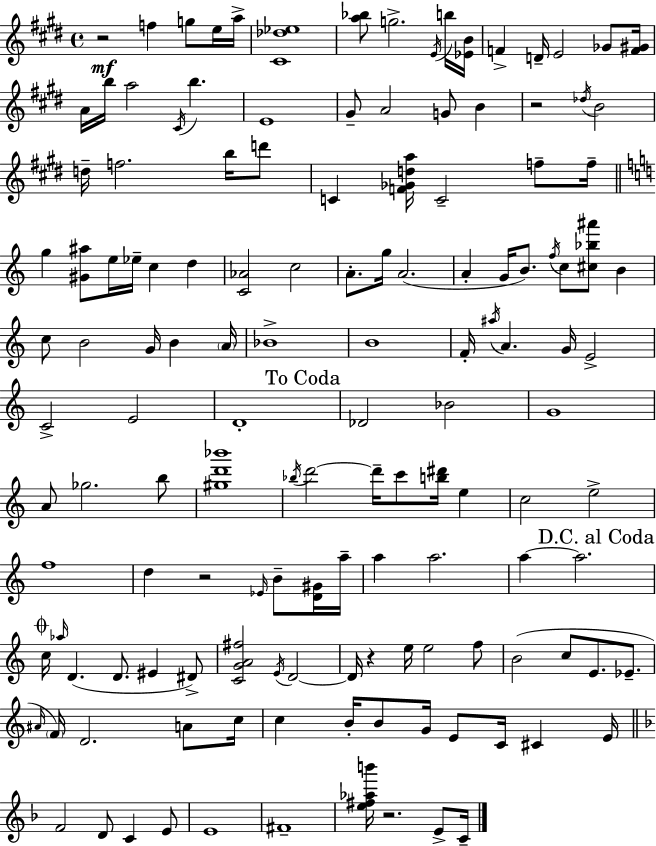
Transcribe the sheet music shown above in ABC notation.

X:1
T:
M:C
L:1/8
K:E
!mf!z4 =f2 =g e/2 !accent!a/2 | [C_d_e]8 | [a_b] !accent!=g6 {/E/2} =b/2 [_E=B]/2 | !accent!=F2 !tenuto!=D/2 E4 _G [=F^G]/2 |
A/2 b/2 a4 {/C/2} b3 | E8 | !tenuto!G A4 =G B2 | z4 {/_d/2} B4 |
!tenuto!=d/2 =f6 b/2 =d' | =C2 [=F_G=da]/2 !tenuto!=C4 !tenuto!=f !tenuto!=f/2 ||
K:C
g2 [^G^a] e/2 !tenuto!_e/2 c2 d2 | [C_A]4 c4 | .A3/2 g/2 (A6 | .A2 G/2 B3/2) {/f/2} c [^c_b^a'] =B2 |
c B4 G/2 B2 A/2 | !accent!_B8 | B8 | .F/2 {/^a/2} =A3 G/2 !accent!E4 |
!accent!C4 E4 | .D8 "^To Coda"| _D4 _B4 | G8 |
A _g6 b | [^gd'_b']8 | {/_b/2} d'4- !tenuto!d'/2 c' [=b^d']/2 e2 | c4 !accent!e4 |
f8 | d2 z4 {_E/2} !tenuto!B [D^G]/2 !tenuto!a/2 | a2 a6 | a2- a6 "^D.C. al Coda"|
!coda!c/2 {_a/2} (D3 D3/2 ^E2 !accent!^D) | [CGA^f]4 {/E/2} D4- | D/2 z2 e/2 e4 f | (B4 c E3/2 !tenuto!_E3/2 |
{^A/2} F/2) D6 =A c/2 | c2 .B/2 B G/2 E C/2 ^C2 E/2 ||
K:F
F4 D C2 E | E8 | !tenuto!^F8 | [e^f_a=b']/2 z6 !accent!E !tenuto!C/2 |]